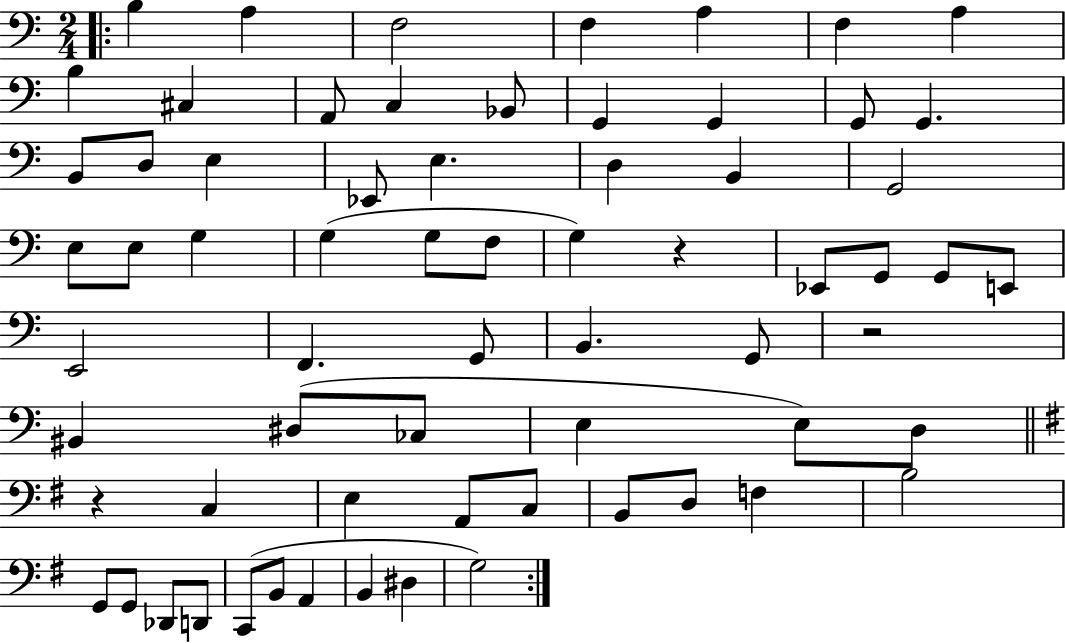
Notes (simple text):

B3/q A3/q F3/h F3/q A3/q F3/q A3/q B3/q C#3/q A2/e C3/q Bb2/e G2/q G2/q G2/e G2/q. B2/e D3/e E3/q Eb2/e E3/q. D3/q B2/q G2/h E3/e E3/e G3/q G3/q G3/e F3/e G3/q R/q Eb2/e G2/e G2/e E2/e E2/h F2/q. G2/e B2/q. G2/e R/h B#2/q D#3/e Cb3/e E3/q E3/e D3/e R/q C3/q E3/q A2/e C3/e B2/e D3/e F3/q B3/h G2/e G2/e Db2/e D2/e C2/e B2/e A2/q B2/q D#3/q G3/h